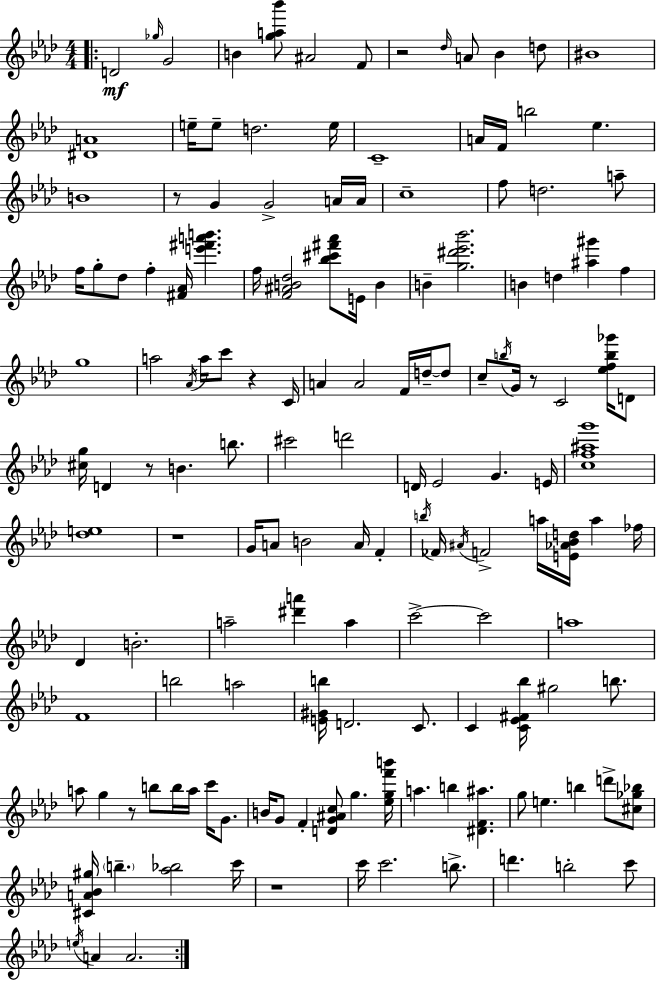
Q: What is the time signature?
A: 4/4